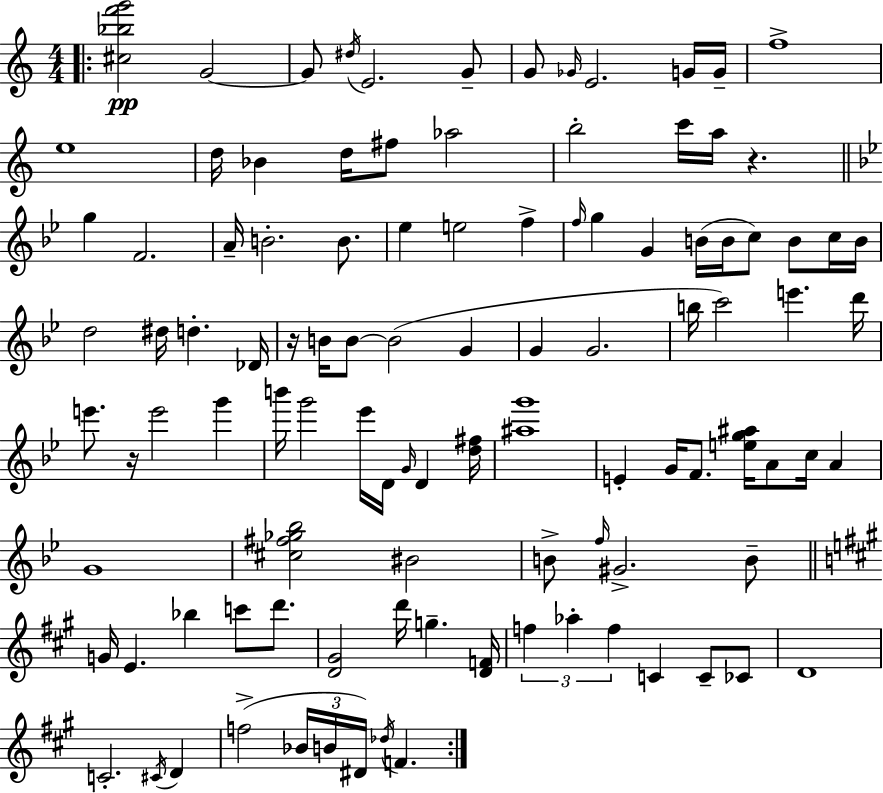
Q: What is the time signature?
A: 4/4